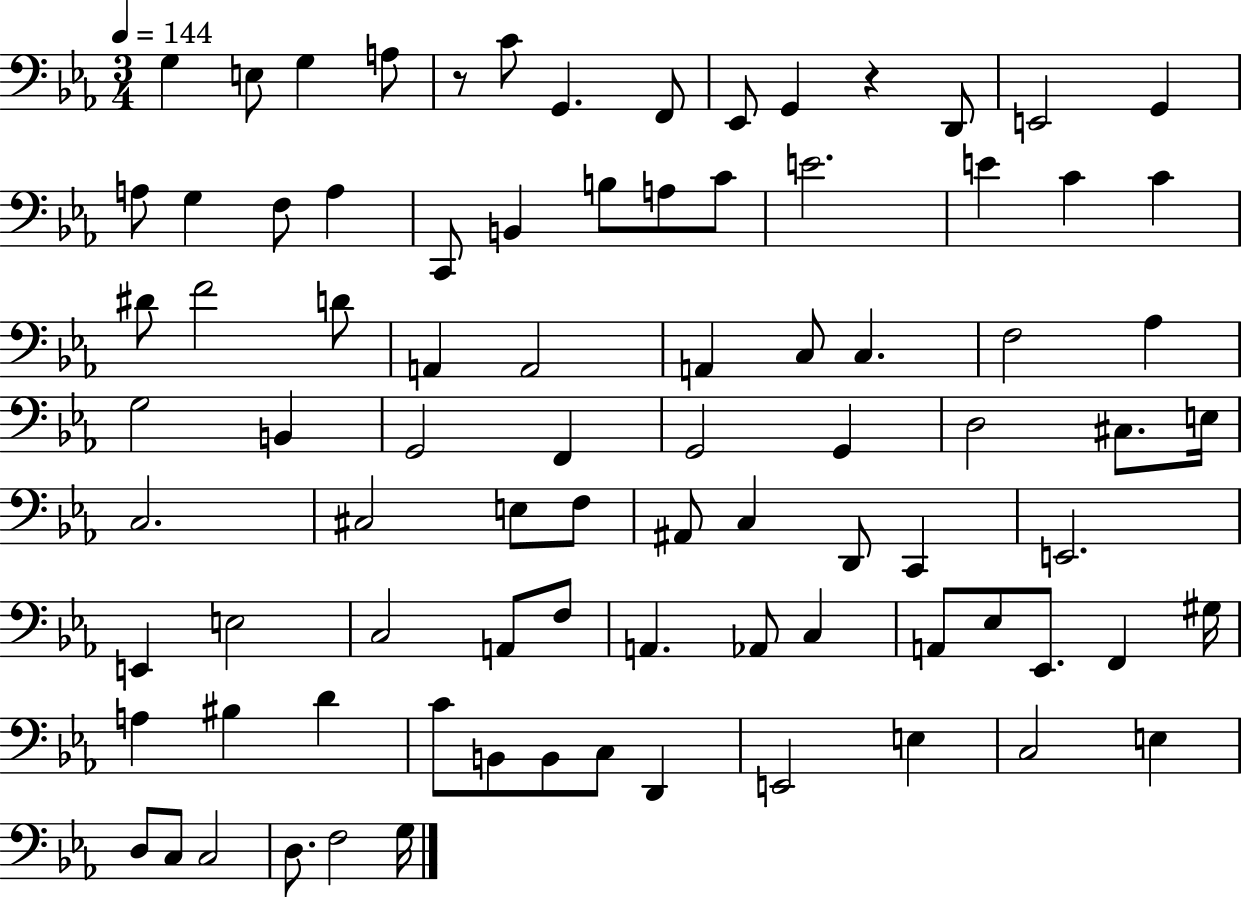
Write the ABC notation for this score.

X:1
T:
M:3/4
L:1/8
Q:1/4=144
K:Eb clef=bass
G,2 =E, G,2 =A, | z C G,,3 F,, | E,, G,,2 z2 D,, | =E,,4 G,,2 |
=A, G,2 F, =A,2 | C,, =B,,2 =B, =A, C | =E6 | =E2 C2 C2 |
^D F4 =D | =A,,2 =A,,4 | =A,,2 C, C,3 | F,4 A,2 |
G,4 =B,,2 | G,,4 F,,2 | G,,4 G,,2 | D,4 ^C,3/2 =E,/2 |
C,6 | ^C,4 =E, F, | ^A,, C,2 D,, C,,2 | =E,,6 |
=E,,2 =E,4 | C,4 =A,, F, | =A,,3 _A,, C,2 | =A,, E, E,,3/2 F,,2 ^G,/2 |
=A,2 ^B,2 D2 | C =B,, =B,, C, D,,2 | =E,,4 =E,2 | C,4 =E,2 |
D, C, C,4 | D,3/2 F,4 G,/2 |]